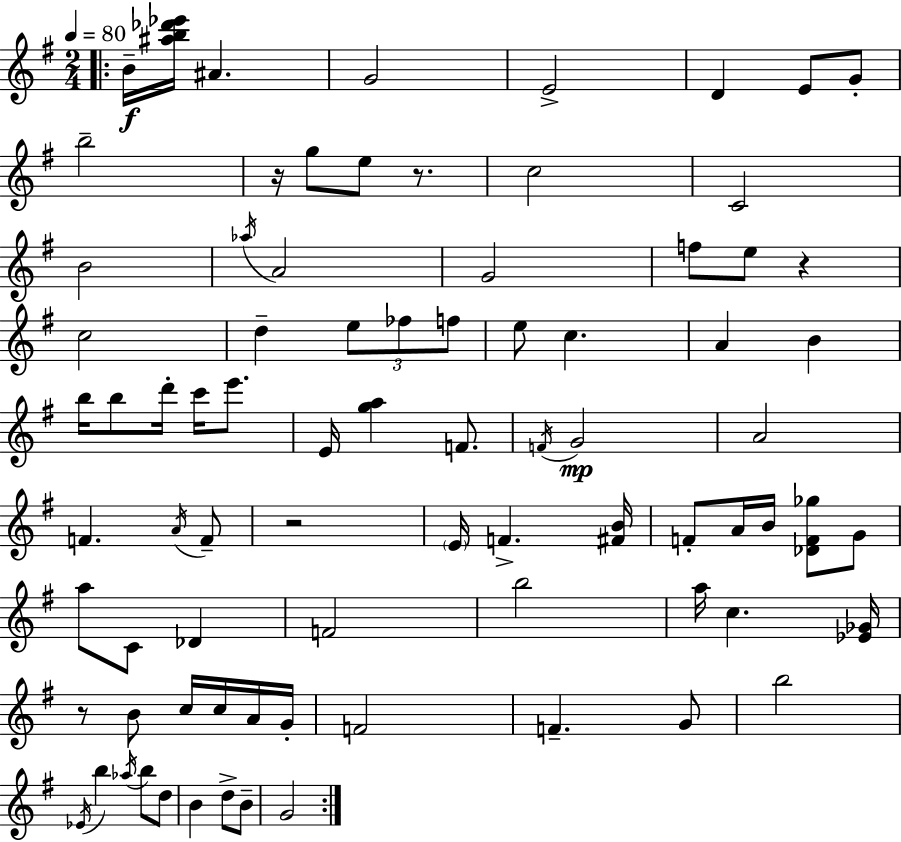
{
  \clef treble
  \numericTimeSignature
  \time 2/4
  \key g \major
  \tempo 4 = 80
  \repeat volta 2 { \bar ".|:" b'16--\f <ais'' b'' des''' ees'''>16 ais'4. | g'2 | e'2-> | d'4 e'8 g'8-. | \break b''2-- | r16 g''8 e''8 r8. | c''2 | c'2 | \break b'2 | \acciaccatura { aes''16 } a'2 | g'2 | f''8 e''8 r4 | \break c''2 | d''4-- \tuplet 3/2 { e''8 fes''8 f''8 } | e''8 c''4. | a'4 b'4 | \break b''16 b''8 d'''16-. c'''16 e'''8. | e'16 <g'' a''>4 f'8. | \acciaccatura { f'16 } g'2\mp | a'2 | \break f'4. \acciaccatura { a'16 } f'8-- | r2 | \parenthesize e'16 f'4.-> <fis' b'>16 | f'8-. a'16 b'16 <des' f' ges''>8 g'8 | \break a''8 c'8 des'4 | f'2 | b''2 | a''16 c''4. <ees' ges'>16 | \break r8 b'8 c''16 c''16 a'16 g'16-. | f'2 | f'4.-- g'8 | b''2 | \break \acciaccatura { ees'16 } b''4 \acciaccatura { aes''16 } b''8 d''8 | b'4 d''8-> b'8-- | g'2 | }
}